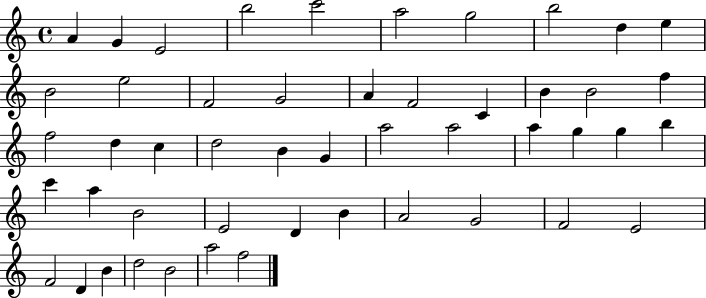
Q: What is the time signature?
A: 4/4